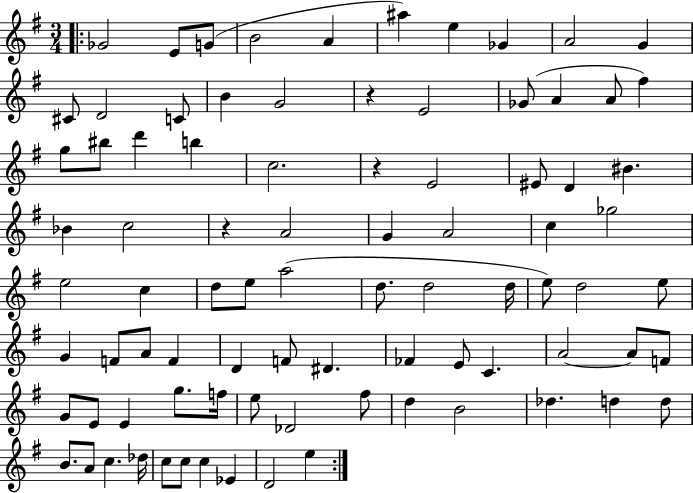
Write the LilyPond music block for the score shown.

{
  \clef treble
  \numericTimeSignature
  \time 3/4
  \key g \major
  \repeat volta 2 { \bar ".|:" ges'2 e'8 g'8( | b'2 a'4 | ais''4) e''4 ges'4 | a'2 g'4 | \break cis'8 d'2 c'8 | b'4 g'2 | r4 e'2 | ges'8( a'4 a'8 fis''4) | \break g''8 bis''8 d'''4 b''4 | c''2. | r4 e'2 | eis'8 d'4 bis'4. | \break bes'4 c''2 | r4 a'2 | g'4 a'2 | c''4 ges''2 | \break e''2 c''4 | d''8 e''8 a''2( | d''8. d''2 d''16 | e''8) d''2 e''8 | \break g'4 f'8 a'8 f'4 | d'4 f'8 dis'4. | fes'4 e'8 c'4. | a'2~ a'8 f'8 | \break g'8 e'8 e'4 g''8. f''16 | e''8 des'2 fis''8 | d''4 b'2 | des''4. d''4 d''8 | \break b'8. a'8 c''4. des''16 | c''8 c''8 c''4 ees'4 | d'2 e''4 | }
}